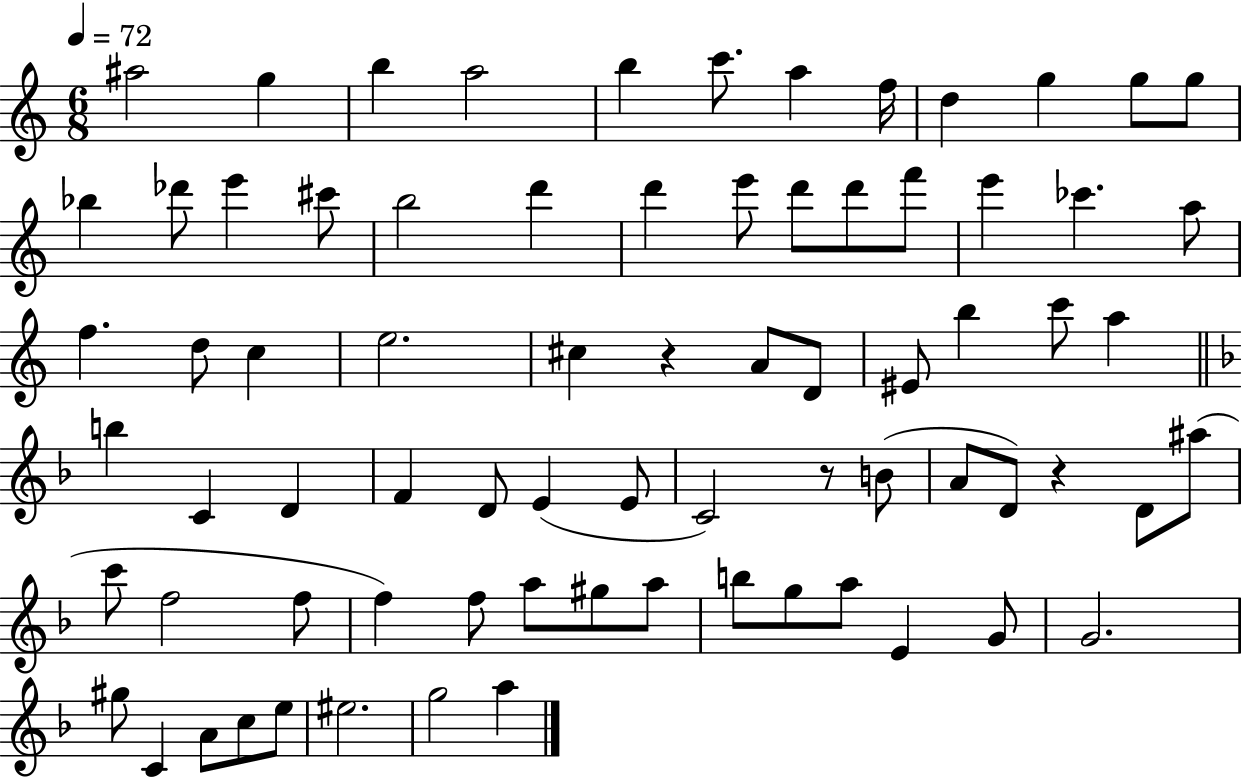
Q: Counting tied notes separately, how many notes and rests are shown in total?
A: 75